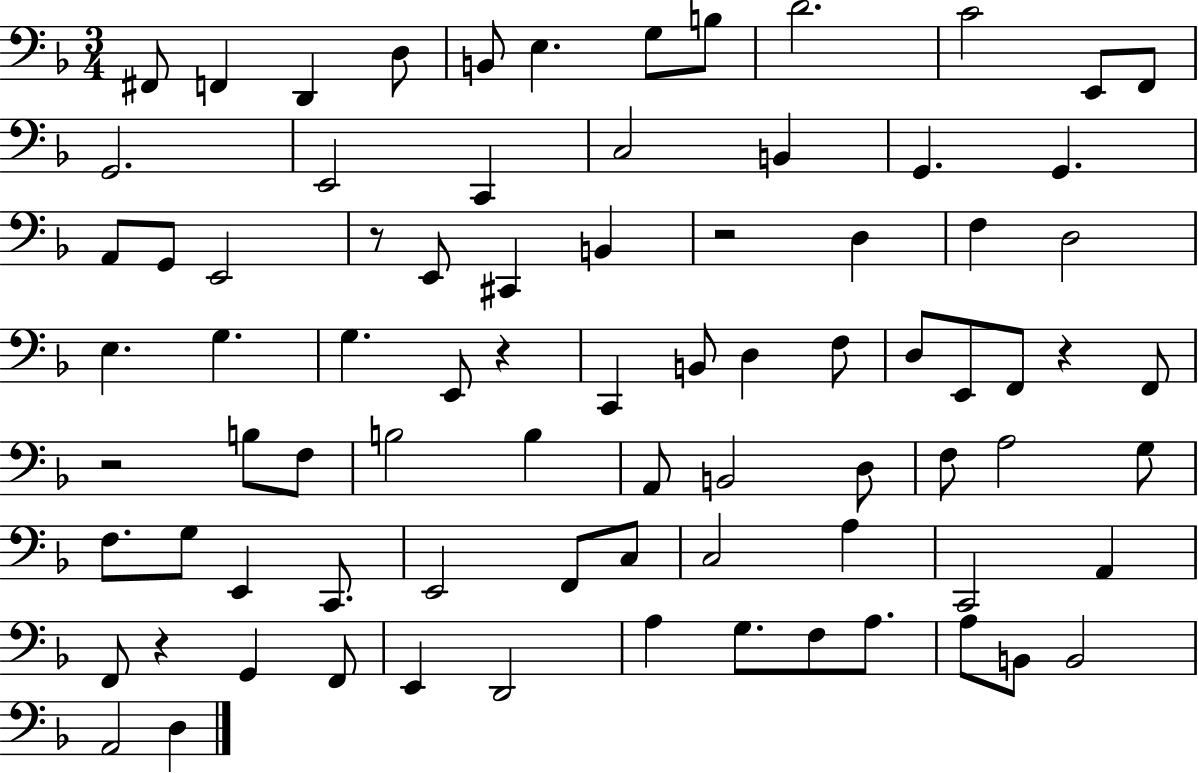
F#2/e F2/q D2/q D3/e B2/e E3/q. G3/e B3/e D4/h. C4/h E2/e F2/e G2/h. E2/h C2/q C3/h B2/q G2/q. G2/q. A2/e G2/e E2/h R/e E2/e C#2/q B2/q R/h D3/q F3/q D3/h E3/q. G3/q. G3/q. E2/e R/q C2/q B2/e D3/q F3/e D3/e E2/e F2/e R/q F2/e R/h B3/e F3/e B3/h B3/q A2/e B2/h D3/e F3/e A3/h G3/e F3/e. G3/e E2/q C2/e. E2/h F2/e C3/e C3/h A3/q C2/h A2/q F2/e R/q G2/q F2/e E2/q D2/h A3/q G3/e. F3/e A3/e. A3/e B2/e B2/h A2/h D3/q